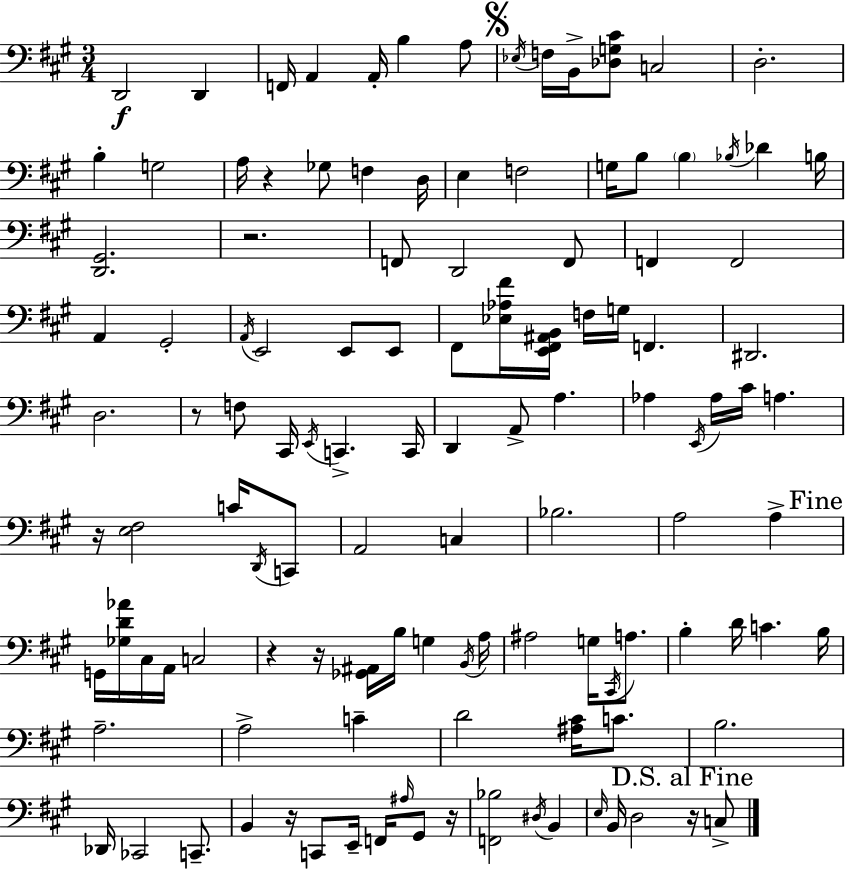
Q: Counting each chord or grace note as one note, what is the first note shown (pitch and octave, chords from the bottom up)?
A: D2